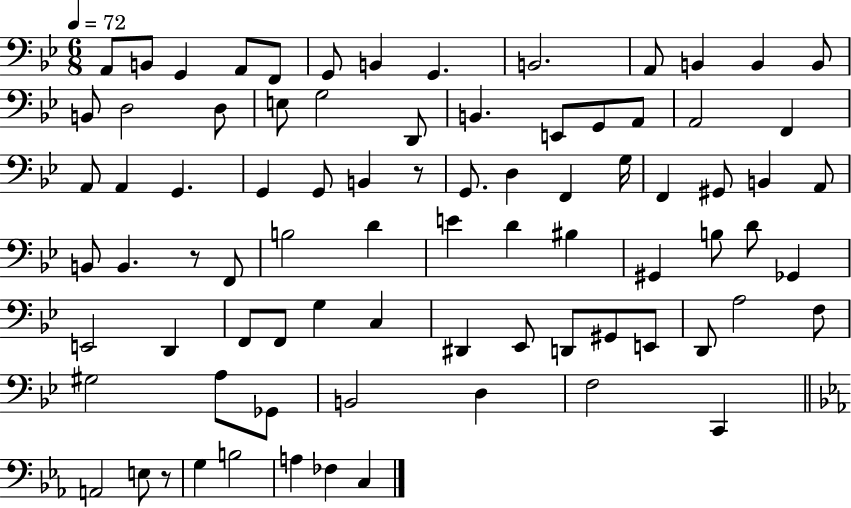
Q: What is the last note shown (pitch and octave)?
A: C3